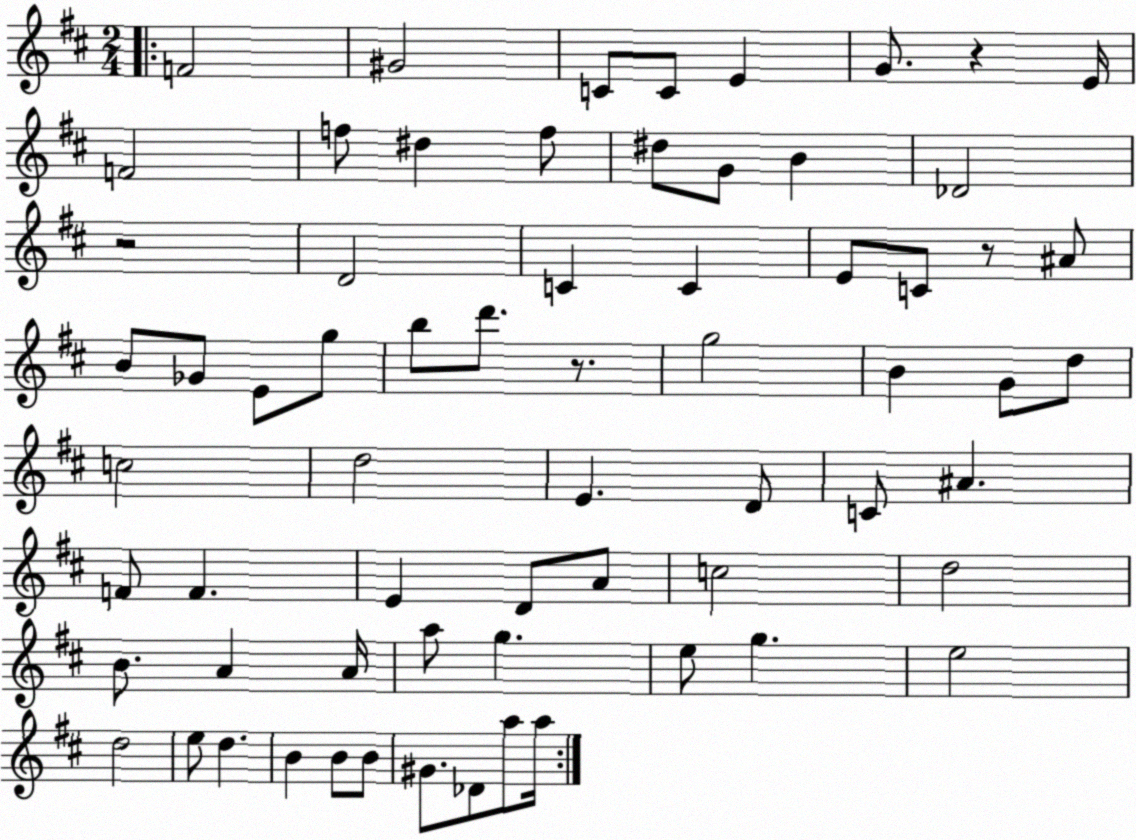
X:1
T:
M:2/4
L:1/8
K:D
|: =F4 | ^G4 | =C =C E2 | G3/2 z2 E/2 |
=F4 | =f ^d2 =f | ^d G B2 | _D4 |
z4 | D4 | =C2 =C2 | E =C z ^A |
B _G E =g | b d'3/2 z3/2 | g4 | B2 G d |
=c4 | d4 | E3 D | =C ^A3 |
=F =F3 | E2 D A | =c4 | d4 |
B3/2 A2 A/2 | a g3 | e g3 | e4 |
d4 | e d3 | B2 B B | ^G3/2 _D a a/2 :|